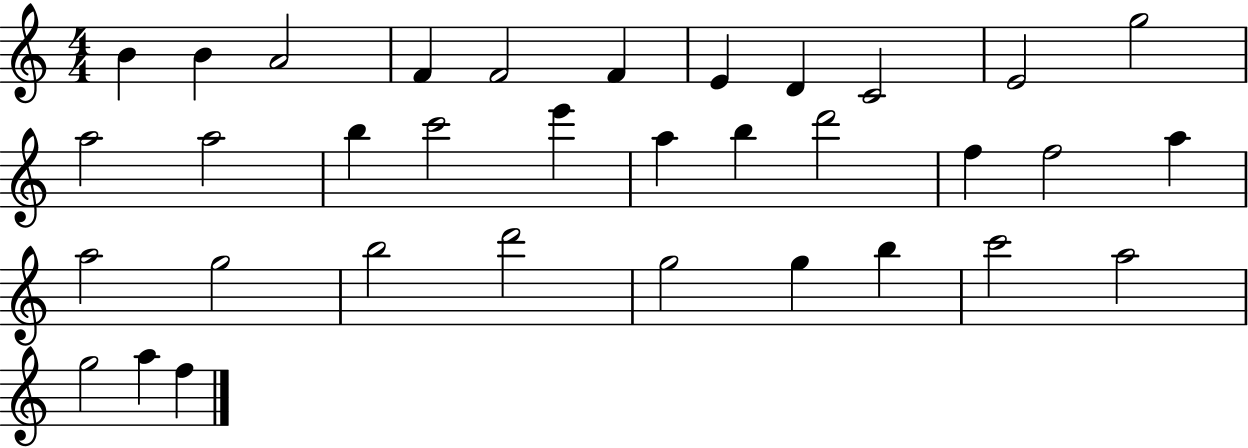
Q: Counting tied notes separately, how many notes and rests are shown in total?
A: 34